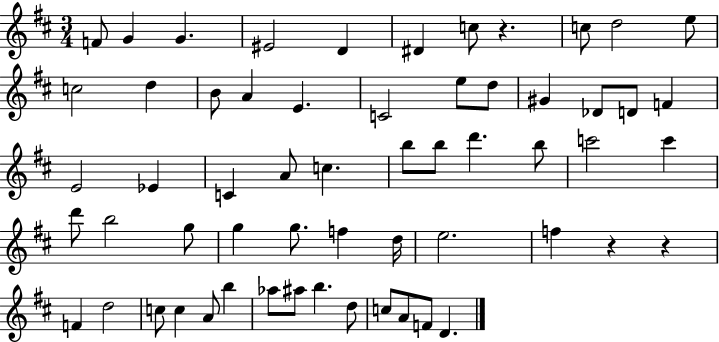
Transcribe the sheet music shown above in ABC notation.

X:1
T:
M:3/4
L:1/8
K:D
=F G2 G3 | ^E4 D2 | ^D2 =c z3 | =c d4 e |
=c4 d2 | B A2 E3 | =C4 e d | ^G2 _D =D =F2 |
E4 _E2 | =C2 A =c3 | b b d'3 b | =c'4 =c'2 |
d' b4 g | g2 g3/2 =f2 d/2 | e6 | =f2 z2 z2 |
=F2 d4 | =c =c2 A b2 | _a ^a b3 d | =c A =F D3 |]